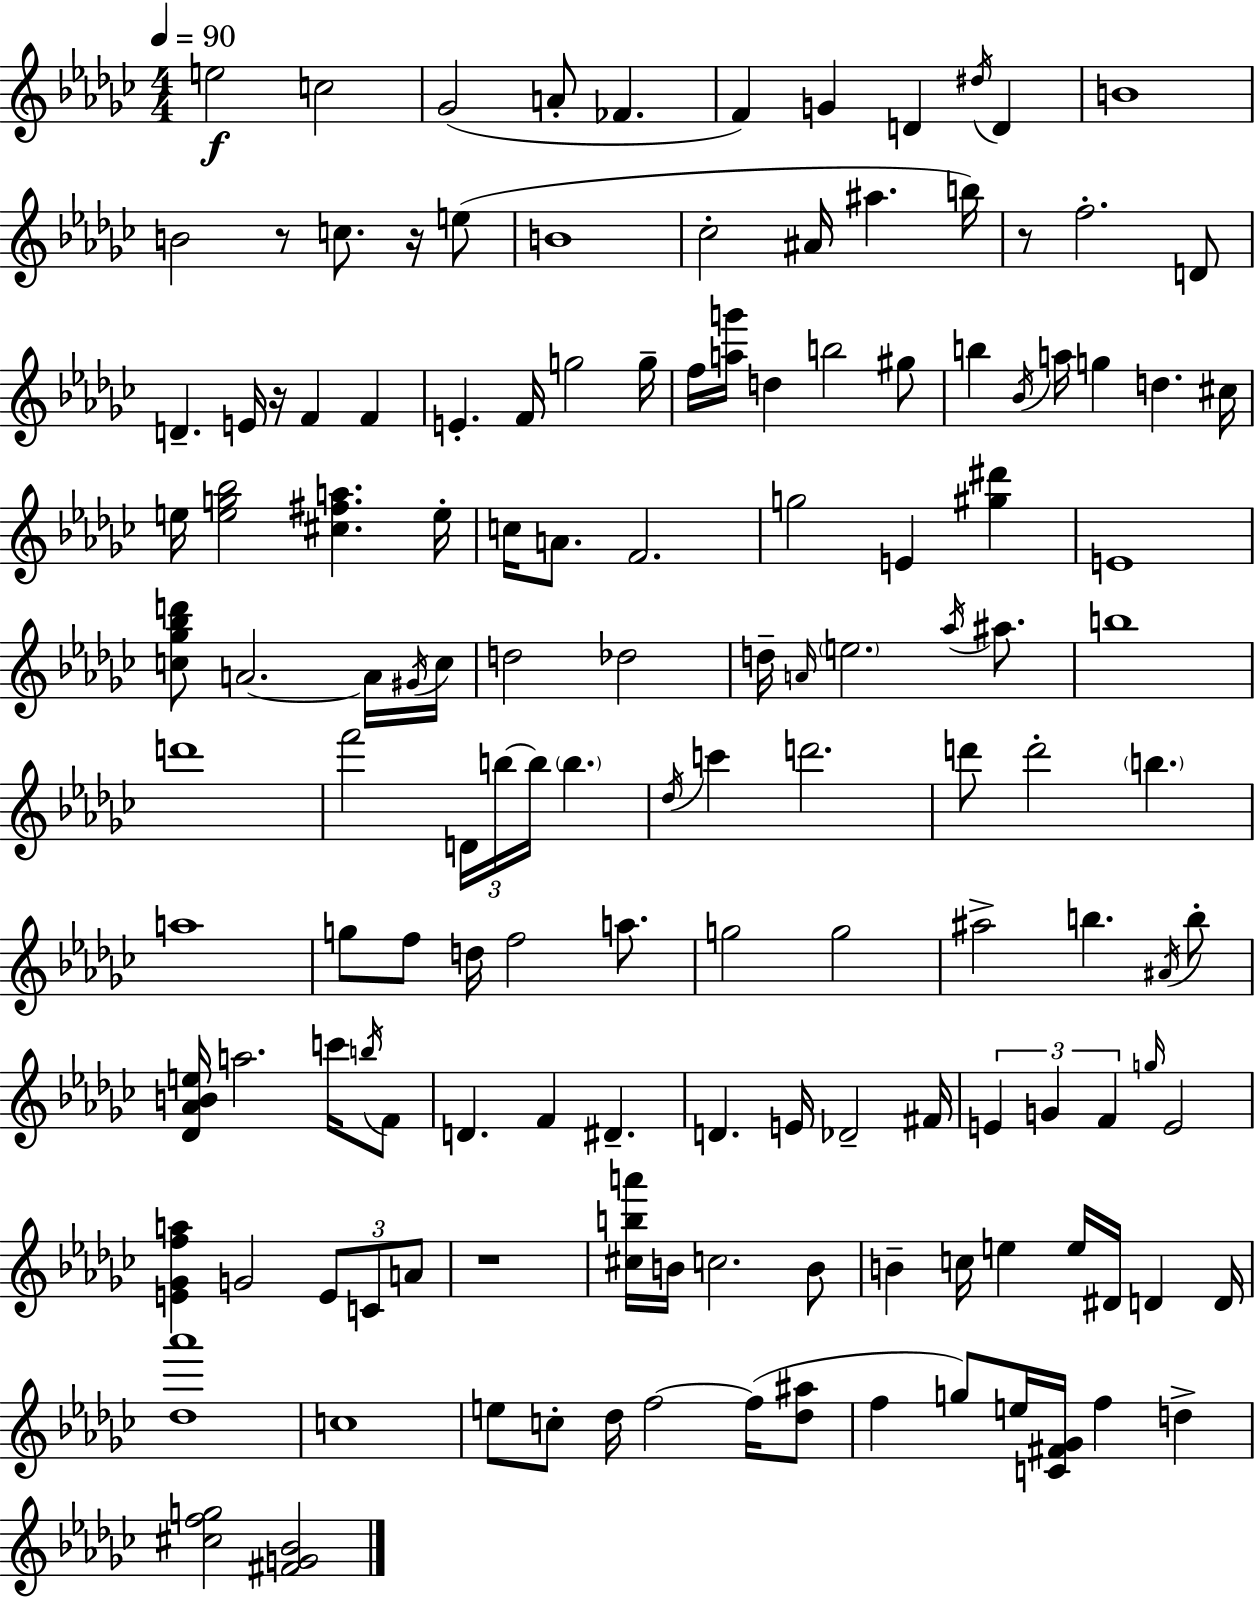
E5/h C5/h Gb4/h A4/e Fb4/q. F4/q G4/q D4/q {D#5/s} D4/q B4/w B4/h R/e C5/e. R/s E5/e B4/w Cb5/h A#4/s A#5/q. B5/s R/e F5/h. D4/e D4/q. E4/s R/s F4/q F4/q E4/q. F4/s G5/h G5/s F5/s [A5,G6]/s D5/q B5/h G#5/e B5/q {Bb4/s} A5/s G5/q D5/q. C#5/s E5/s [E5,G5,Bb5]/h [C#5,F#5,A5]/q. E5/s C5/s A4/e. F4/h. G5/h E4/q [G#5,D#6]/q E4/w [C5,Gb5,Bb5,D6]/e A4/h. A4/s {G#4/s} C5/s D5/h Db5/h D5/s {A4/s} E5/h. {Ab5/s} A#5/e. B5/w D6/w F6/h 3(D4/s B5/s B5/s) B5/q. {Db5/s} C6/q D6/h. D6/e D6/h B5/q. A5/w G5/e F5/e D5/s F5/h A5/e. G5/h G5/h A#5/h B5/q. {A#4/s} B5/e [Db4,Ab4,B4,E5]/s A5/h. C6/s {B5/s} F4/e D4/q. F4/q D#4/q. D4/q. E4/s Db4/h F#4/s 3(E4/q G4/q F4/q) {G5/s} E4/h [E4,Gb4,F5,A5]/q G4/h 3(E4/e C4/e A4/e) R/w [C#5,B5,A6]/s B4/s C5/h. B4/e B4/q C5/s E5/q E5/s D#4/s D4/q D4/s [Db5,Ab6]/w C5/w E5/e C5/e Db5/s F5/h F5/s [Db5,A#5]/e F5/q G5/e E5/s [C4,F#4,Gb4]/s F5/q D5/q [C#5,F5,G5]/h [F#4,G4,Bb4]/h